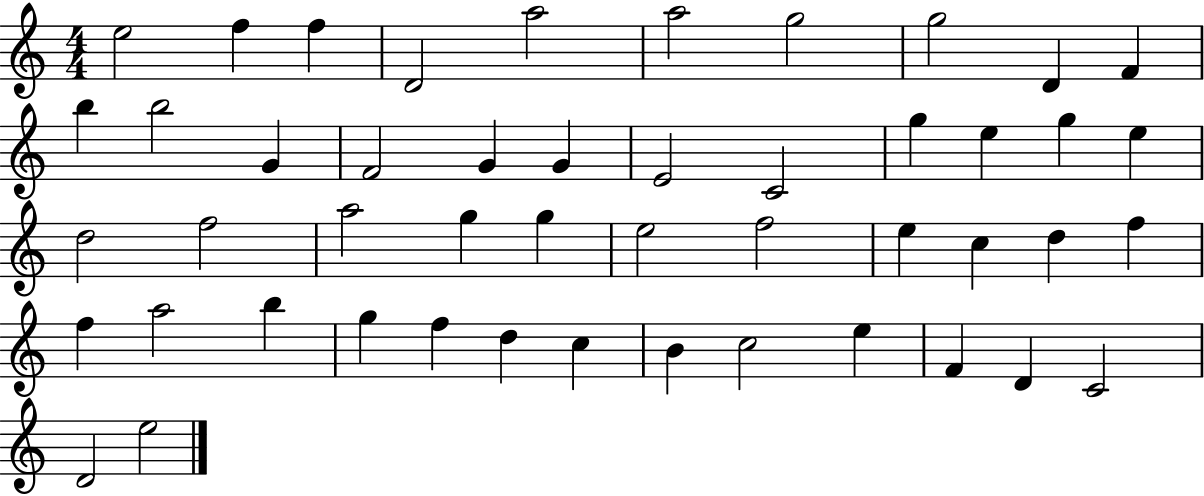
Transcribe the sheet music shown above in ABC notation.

X:1
T:
M:4/4
L:1/8
K:C
e4 f2 f2 | D4 a4 | a4 g4 | g4 D2 F2 |
b2 b4 G2 | F4 G2 G2 | E4 C4 | g2 e2 g2 e2 |
d4 f4 | a4 g2 g2 | e4 f4 | e2 c2 d2 f2 |
f2 a4 b2 | g2 f2 d2 c2 | B2 c4 e2 | F2 D2 C4 |
D4 e4 |]